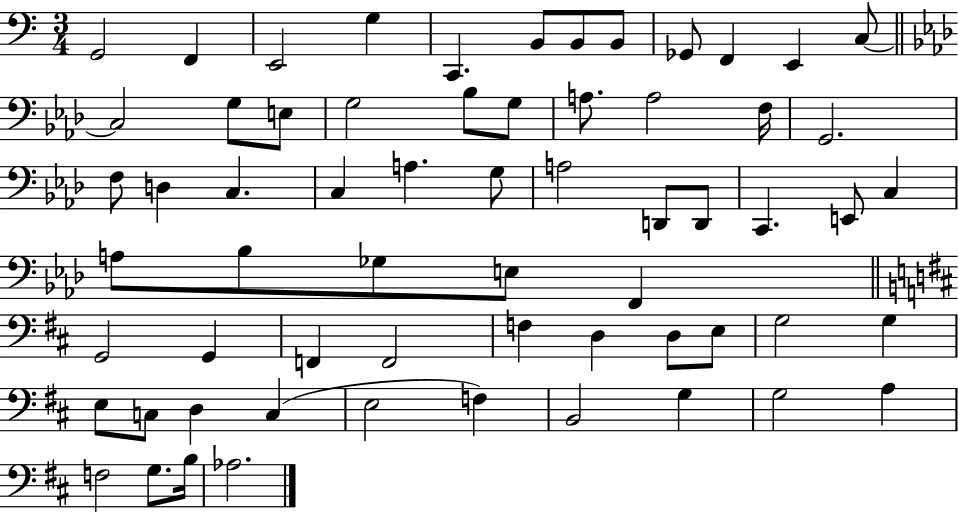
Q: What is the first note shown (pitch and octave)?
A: G2